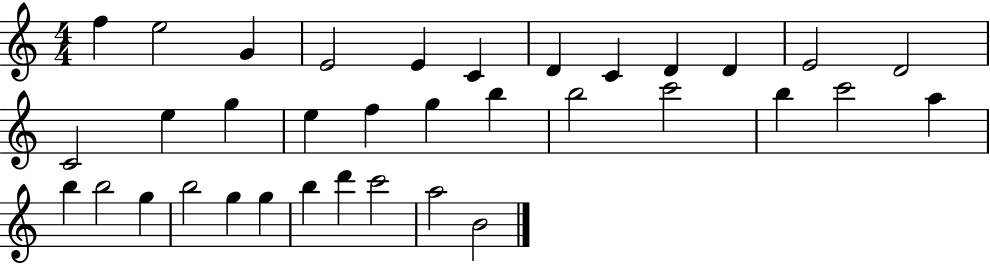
F5/q E5/h G4/q E4/h E4/q C4/q D4/q C4/q D4/q D4/q E4/h D4/h C4/h E5/q G5/q E5/q F5/q G5/q B5/q B5/h C6/h B5/q C6/h A5/q B5/q B5/h G5/q B5/h G5/q G5/q B5/q D6/q C6/h A5/h B4/h